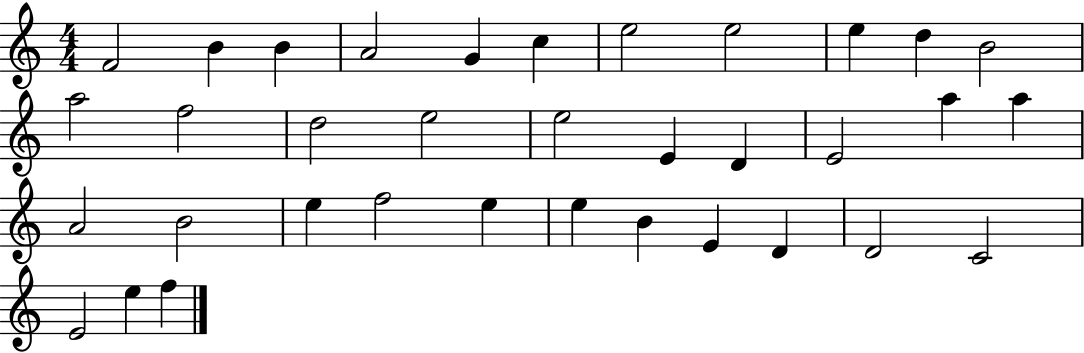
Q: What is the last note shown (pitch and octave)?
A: F5